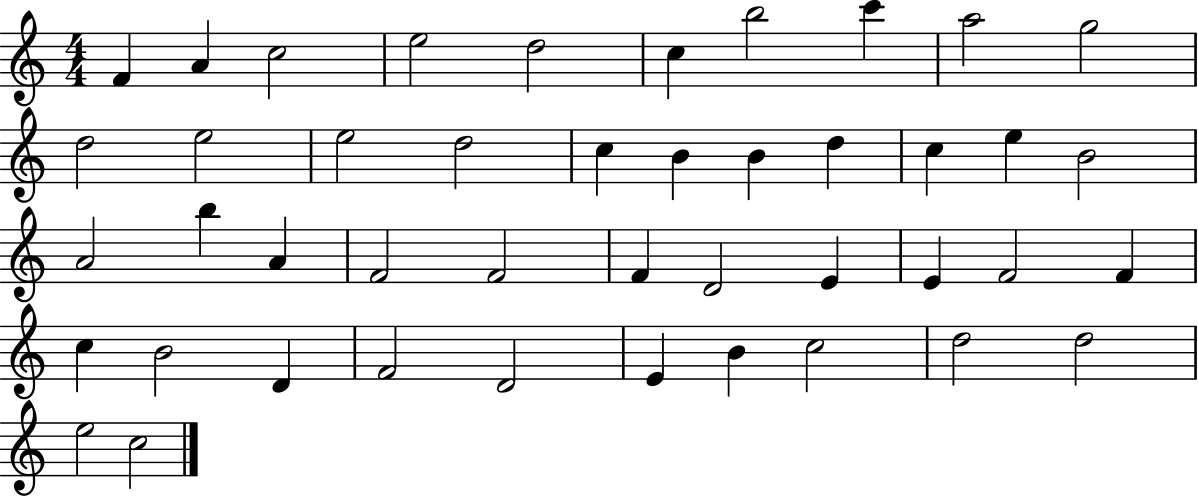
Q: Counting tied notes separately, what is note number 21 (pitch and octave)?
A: B4